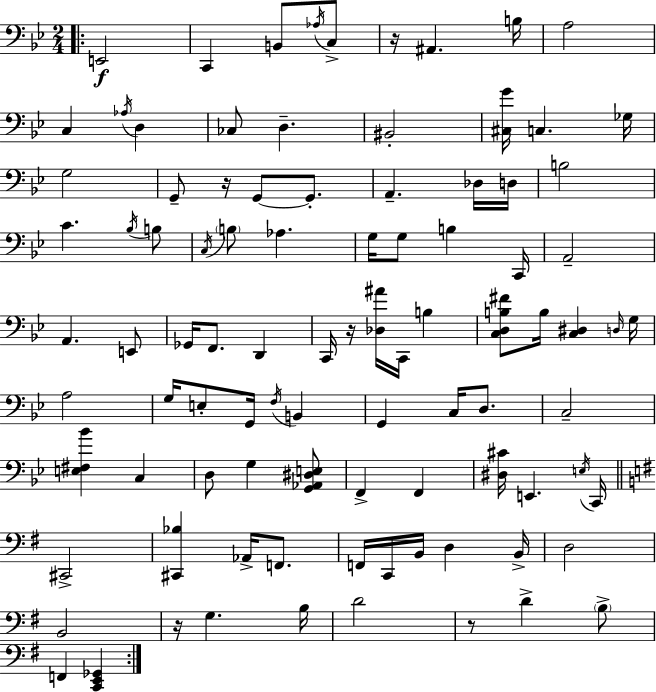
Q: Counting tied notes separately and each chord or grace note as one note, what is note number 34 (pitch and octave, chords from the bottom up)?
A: B3